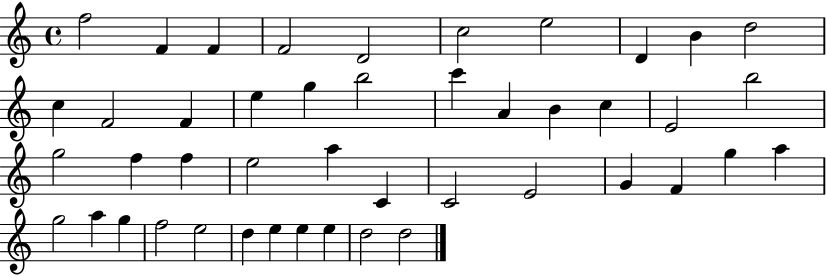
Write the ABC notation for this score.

X:1
T:
M:C
L:1/8
K:C
f4 F2 F2 | F4 D4 | c4 e4 | D2 B2 d4 |
c2 F4 F2 | e2 g2 b4 | c'2 A2 B2 c2 | E4 b4 |
g4 f2 f2 | e4 a2 C2 | C4 E4 | G2 F2 g2 a2 |
g4 a2 g2 | f4 e4 | d2 e2 e2 e2 | d4 d4 |]